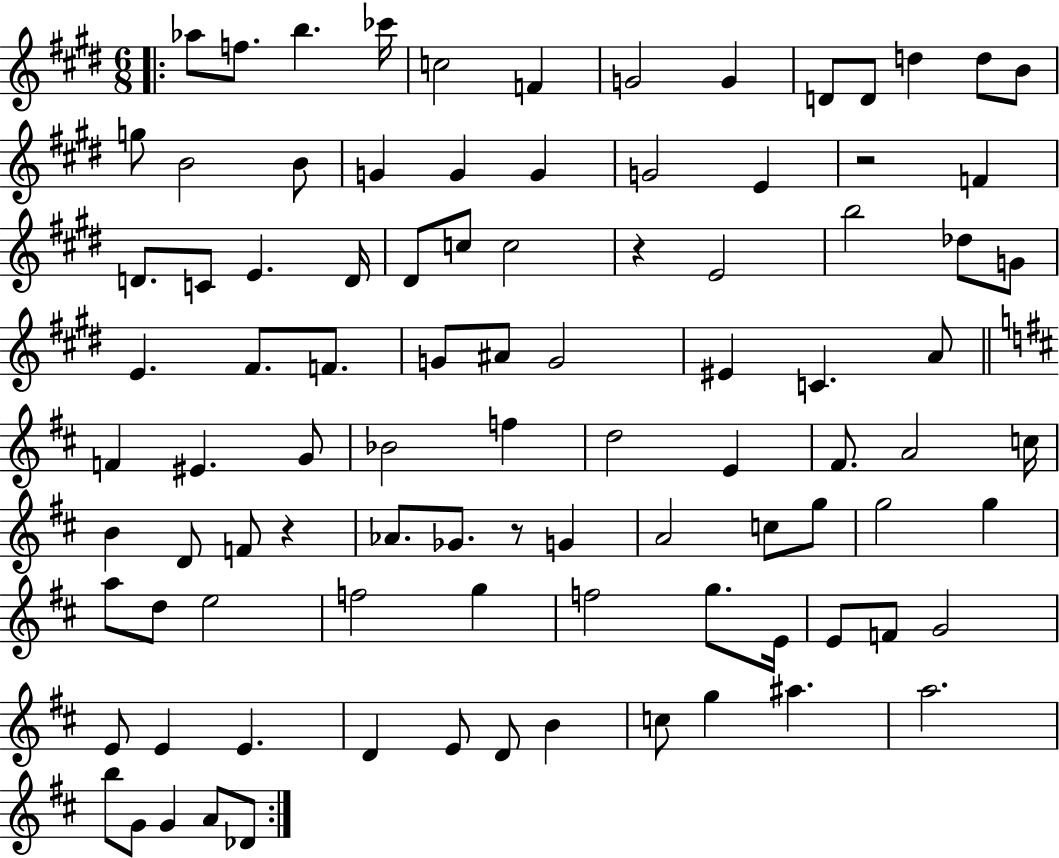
{
  \clef treble
  \numericTimeSignature
  \time 6/8
  \key e \major
  \repeat volta 2 { \bar ".|:" aes''8 f''8. b''4. ces'''16 | c''2 f'4 | g'2 g'4 | d'8 d'8 d''4 d''8 b'8 | \break g''8 b'2 b'8 | g'4 g'4 g'4 | g'2 e'4 | r2 f'4 | \break d'8. c'8 e'4. d'16 | dis'8 c''8 c''2 | r4 e'2 | b''2 des''8 g'8 | \break e'4. fis'8. f'8. | g'8 ais'8 g'2 | eis'4 c'4. a'8 | \bar "||" \break \key b \minor f'4 eis'4. g'8 | bes'2 f''4 | d''2 e'4 | fis'8. a'2 c''16 | \break b'4 d'8 f'8 r4 | aes'8. ges'8. r8 g'4 | a'2 c''8 g''8 | g''2 g''4 | \break a''8 d''8 e''2 | f''2 g''4 | f''2 g''8. e'16 | e'8 f'8 g'2 | \break e'8 e'4 e'4. | d'4 e'8 d'8 b'4 | c''8 g''4 ais''4. | a''2. | \break b''8 g'8 g'4 a'8 des'8 | }
}